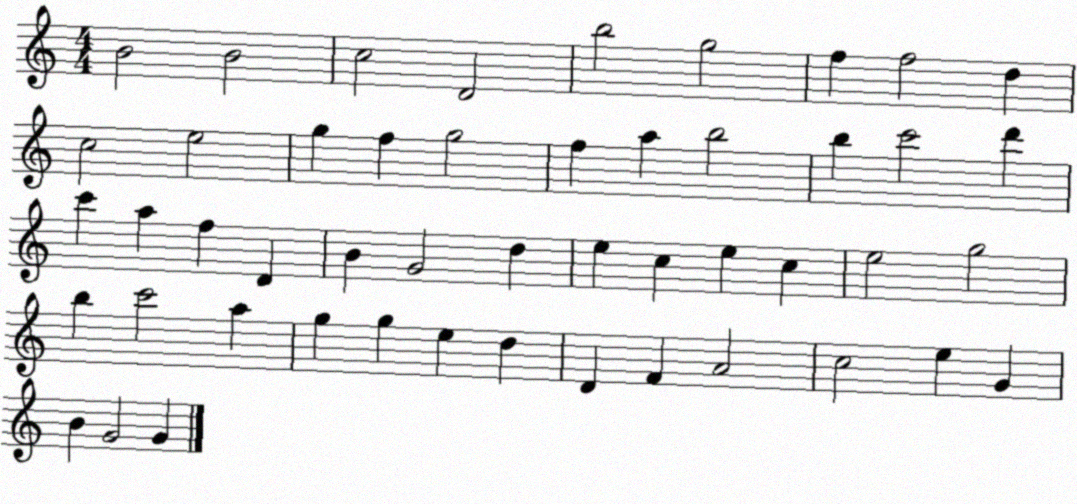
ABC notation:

X:1
T:
M:4/4
L:1/8
K:C
B4 B4 | c4 D4 | b4 g4 | f2 f4 d2 |
c4 e4 | g2 f2 g4 | f2 a2 b4 | b2 c'4 d'2 |
c'2 a2 f2 D2 | B2 G4 d2 | e2 c2 e2 c2 | e4 g4 |
b2 c'4 a2 | g2 g2 e2 d2 | D2 F2 A4 | c4 e2 G2 |
B2 G4 G2 |]